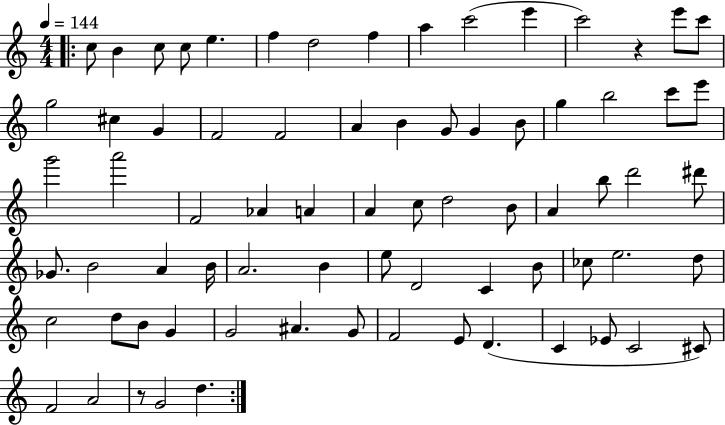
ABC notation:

X:1
T:
M:4/4
L:1/8
Q:1/4=144
K:C
|: c B2 c c e3 | f2 d4 f2 | a2 (c'4 e'2 | c'4) z2 e' c' |
g4 ^c2 G2 | F4 F4 | A2 B2 G G2 B | g2 b4 c' e' |
g'4 a'4 | F4 _A2 =A2 | A2 c d4 B | A2 b d'4 ^d' |
_G3/2 B4 A2 B/2 | A6 B2 | e D4 C2 B | _c e6 d |
c4 d B G2 | G4 ^A3 G | F4 E (D3 | C2 _E C4 ^C) |
F4 A4 | z G4 d3 :|